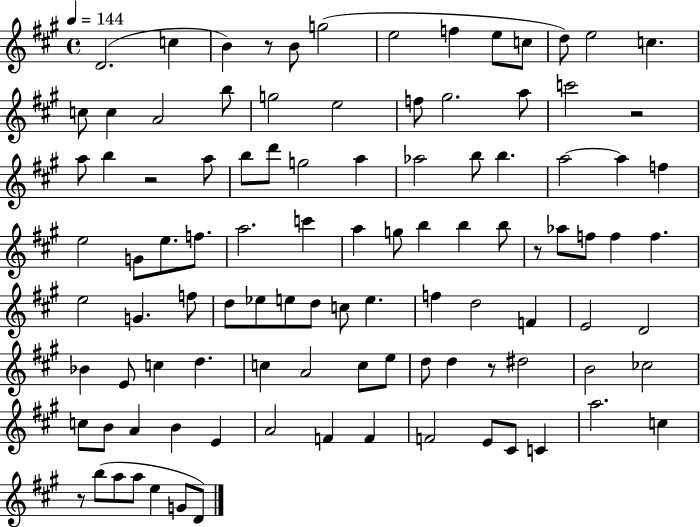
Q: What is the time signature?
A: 4/4